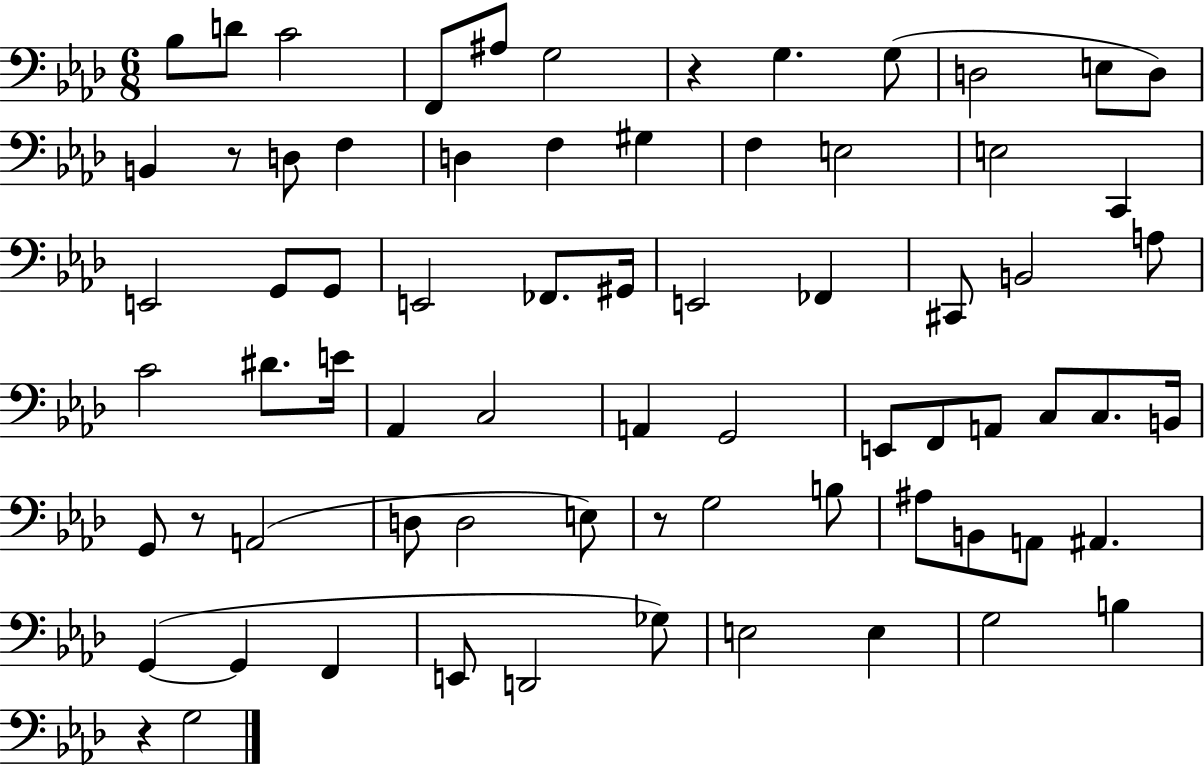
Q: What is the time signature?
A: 6/8